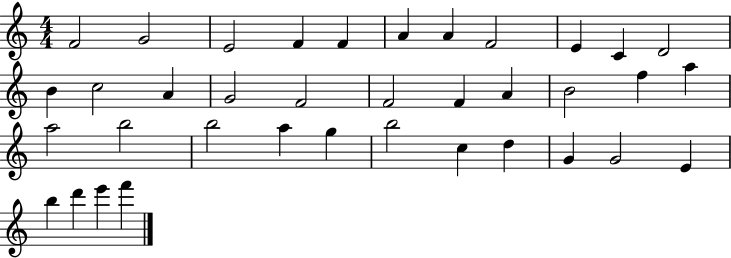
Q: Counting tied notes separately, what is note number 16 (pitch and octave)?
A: F4